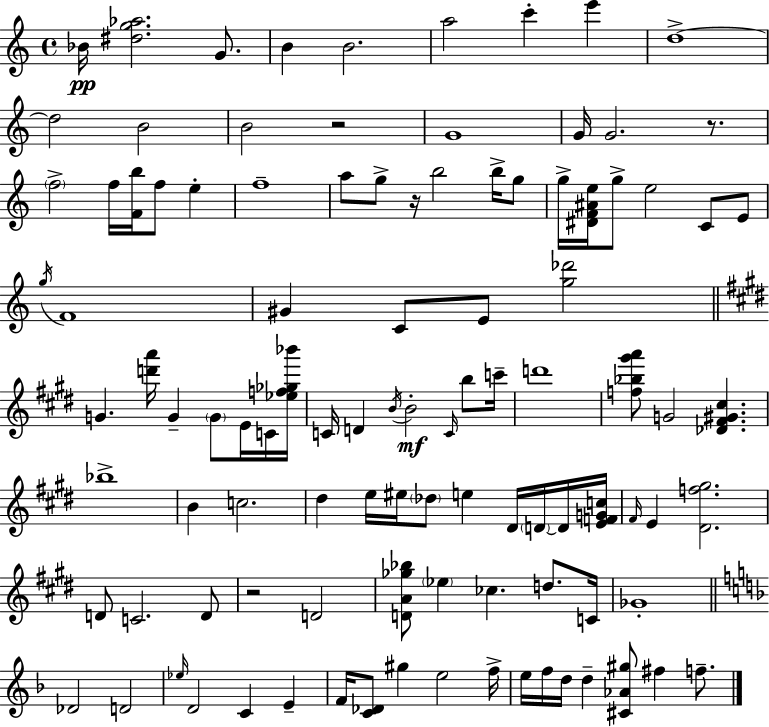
{
  \clef treble
  \time 4/4
  \defaultTimeSignature
  \key a \minor
  bes'16\pp <dis'' g'' aes''>2. g'8. | b'4 b'2. | a''2 c'''4-. e'''4 | d''1->~ | \break d''2 b'2 | b'2 r2 | g'1 | g'16 g'2. r8. | \break \parenthesize f''2-> f''16 <f' b''>16 f''8 e''4-. | f''1-- | a''8 g''8-> r16 b''2 b''16-> g''8 | g''16-> <dis' f' ais' e''>16 g''8-> e''2 c'8 e'8 | \break \acciaccatura { g''16 } f'1 | gis'4 c'8 e'8 <g'' des'''>2 | \bar "||" \break \key e \major g'4. <d''' a'''>16 g'4-- \parenthesize g'8 e'16 c'16 <ees'' f'' ges'' bes'''>16 | c'16 d'4 \acciaccatura { b'16 } b'2-.\mf \grace { c'16 } b''8 c'''16-- | d'''1 | <f'' bes'' gis''' a'''>8 g'2 <des' fis' gis' cis''>4. | \break bes''1-> | b'4 c''2. | dis''4 e''16 eis''16 \parenthesize des''8 e''4 dis'16 \parenthesize d'16~ d'16 <e' f' g' c''>16 | \grace { fis'16 } e'4 <dis' f'' gis''>2. | \break d'8 c'2. d'8 | r2 d'2 | <d' a' ges'' bes''>8 \parenthesize ees''4 ces''4. d''8. c'16 | ges'1-. | \break \bar "||" \break \key d \minor des'2 d'2 | \grace { ees''16 } d'2 c'4 e'4-- | f'16 <c' des'>8 gis''4 e''2 f''16-> | e''16 f''16 d''16 d''4-- <cis' aes' gis''>8 fis''4 f''8.-- | \break \bar "|."
}